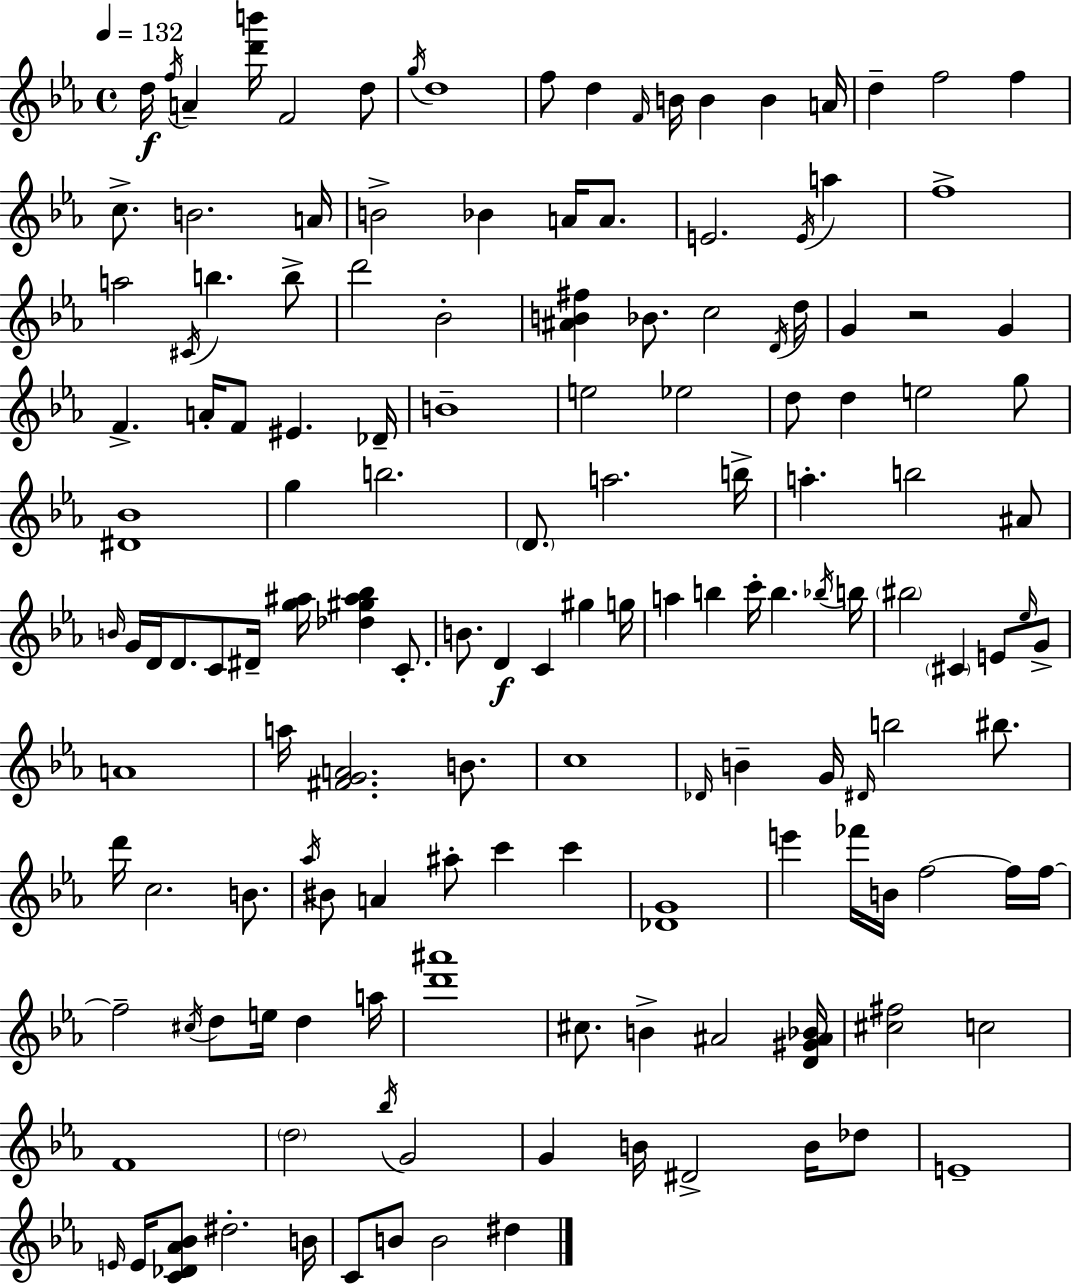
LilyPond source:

{
  \clef treble
  \time 4/4
  \defaultTimeSignature
  \key c \minor
  \tempo 4 = 132
  d''16\f \acciaccatura { f''16 } a'4-- <d''' b'''>16 f'2 d''8 | \acciaccatura { g''16 } d''1 | f''8 d''4 \grace { f'16 } b'16 b'4 b'4 a'16 | d''4-- f''2 f''4 | \break c''8.-> b'2. a'16 | b'2-> bes'4 a'16 a'8. | e'2. \acciaccatura { e'16 } a''4 | f''1-> | \break a''2 \acciaccatura { cis'16 } b''4. b''8-> | d'''2 bes'2-. | <ais' b' fis''>4 bes'8. c''2 \acciaccatura { d'16 } d''16 | g'4 r2 g'4 | \break f'4.-> a'16-. f'8 eis'4. des'16-- | b'1-- | e''2 ees''2 | d''8 d''4 e''2 g''8 | \break <dis' bes'>1 | g''4 b''2. | \parenthesize d'8. a''2. b''16-> | a''4.-. b''2 ais'8 | \break \grace { b'16 } g'16 d'16 d'8. c'8 dis'16-- <g'' ais''>16 <des'' gis'' ais'' bes''>4 c'8.-. | b'8. d'4\f c'4 gis''4 g''16 | a''4 b''4 c'''16-. b''4. \acciaccatura { bes''16 } b''16 | \parenthesize bis''2 \parenthesize cis'4 e'8 \grace { ees''16 } g'8-> | \break a'1 | a''16 <fis' g' a'>2. b'8. | c''1 | \grace { des'16 } b'4-- g'16 \grace { dis'16 } b''2 bis''8. | \break d'''16 c''2. b'8. | \acciaccatura { aes''16 } bis'8 a'4 ais''8-. c'''4 c'''4 | <des' g'>1 | e'''4 fes'''16 b'16 f''2~ f''16 f''16~ | \break f''2-- \acciaccatura { cis''16 } d''8 e''16 d''4 a''16 | <d''' ais'''>1 | cis''8. b'4-> ais'2 <d' gis' ais' bes'>16 | <cis'' fis''>2 c''2 | \break f'1 | \parenthesize d''2 \acciaccatura { bes''16 } g'2 | g'4 b'16 dis'2-> b'16 des''8 | e'1-- | \break \grace { e'16 } e'16 <c' des' aes' bes'>8 dis''2.-. b'16 | c'8 b'8 b'2 dis''4 | \bar "|."
}